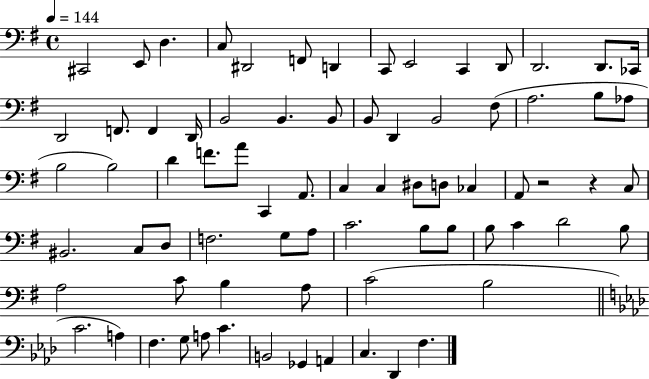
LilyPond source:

{
  \clef bass
  \time 4/4
  \defaultTimeSignature
  \key g \major
  \tempo 4 = 144
  cis,2 e,8 d4. | c8 dis,2 f,8 d,4 | c,8 e,2 c,4 d,8 | d,2. d,8. ces,16 | \break d,2 f,8. f,4 d,16 | b,2 b,4. b,8 | b,8 d,4 b,2 fis8( | a2. b8 aes8 | \break b2 b2) | d'4 f'8. a'8 c,4 a,8. | c4 c4 dis8 d8 ces4 | a,8 r2 r4 c8 | \break bis,2. c8 d8 | f2. g8 a8 | c'2. b8 b8 | b8 c'4 d'2 b8 | \break a2 c'8 b4 a8 | c'2( b2 | \bar "||" \break \key aes \major c'2. a4) | f4. g8 a8 c'4. | b,2 ges,4 a,4 | c4. des,4 f4. | \break \bar "|."
}